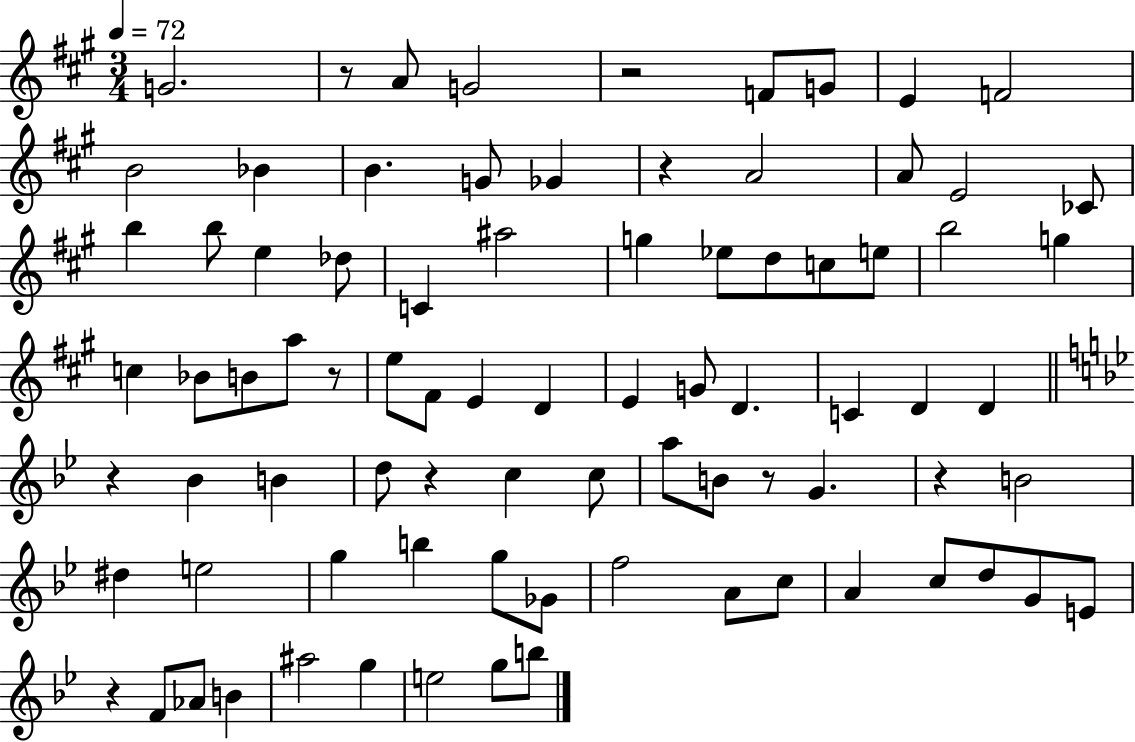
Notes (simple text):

G4/h. R/e A4/e G4/h R/h F4/e G4/e E4/q F4/h B4/h Bb4/q B4/q. G4/e Gb4/q R/q A4/h A4/e E4/h Cb4/e B5/q B5/e E5/q Db5/e C4/q A#5/h G5/q Eb5/e D5/e C5/e E5/e B5/h G5/q C5/q Bb4/e B4/e A5/e R/e E5/e F#4/e E4/q D4/q E4/q G4/e D4/q. C4/q D4/q D4/q R/q Bb4/q B4/q D5/e R/q C5/q C5/e A5/e B4/e R/e G4/q. R/q B4/h D#5/q E5/h G5/q B5/q G5/e Gb4/e F5/h A4/e C5/e A4/q C5/e D5/e G4/e E4/e R/q F4/e Ab4/e B4/q A#5/h G5/q E5/h G5/e B5/e